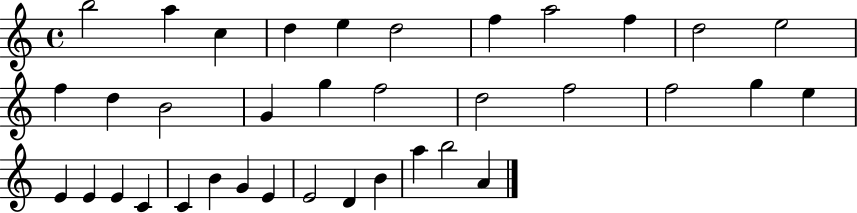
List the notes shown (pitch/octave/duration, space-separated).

B5/h A5/q C5/q D5/q E5/q D5/h F5/q A5/h F5/q D5/h E5/h F5/q D5/q B4/h G4/q G5/q F5/h D5/h F5/h F5/h G5/q E5/q E4/q E4/q E4/q C4/q C4/q B4/q G4/q E4/q E4/h D4/q B4/q A5/q B5/h A4/q